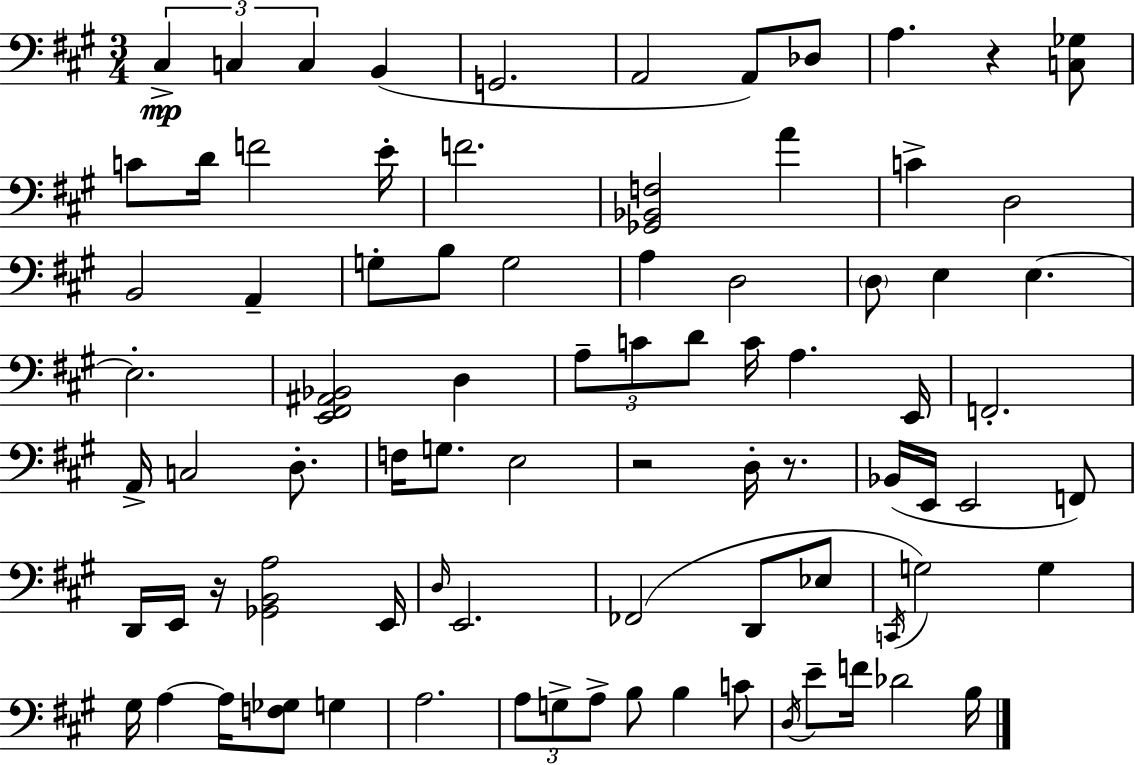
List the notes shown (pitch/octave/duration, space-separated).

3(C#3/q C3/q C3/q) B2/q G2/h. A2/h A2/e Db3/e A3/q. R/q [C3,Gb3]/e C4/e D4/s F4/h E4/s F4/h. [Gb2,Bb2,F3]/h A4/q C4/q D3/h B2/h A2/q G3/e B3/e G3/h A3/q D3/h D3/e E3/q E3/q. E3/h. [E2,F#2,A#2,Bb2]/h D3/q 3(A3/e C4/e D4/e) C4/s A3/q. E2/s F2/h. A2/s C3/h D3/e. F3/s G3/e. E3/h R/h D3/s R/e. Bb2/s E2/s E2/h F2/e D2/s E2/s R/s [Gb2,B2,A3]/h E2/s {D3/s} E2/h. Fb2/h D2/e Eb3/e {C2/s} G3/h G3/q G#3/s A3/q A3/s [F3,Gb3]/e G3/q A3/h. 3(A3/e G3/e A3/e) B3/e B3/q C4/e {D3/s} E4/e F4/s Db4/h B3/s